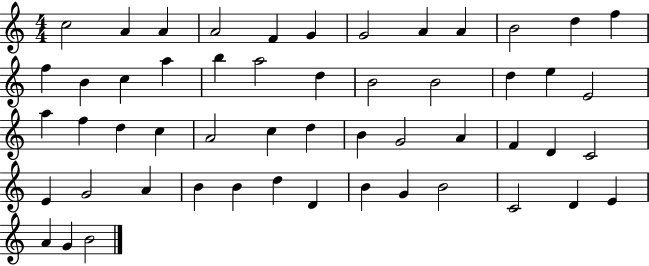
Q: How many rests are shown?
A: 0